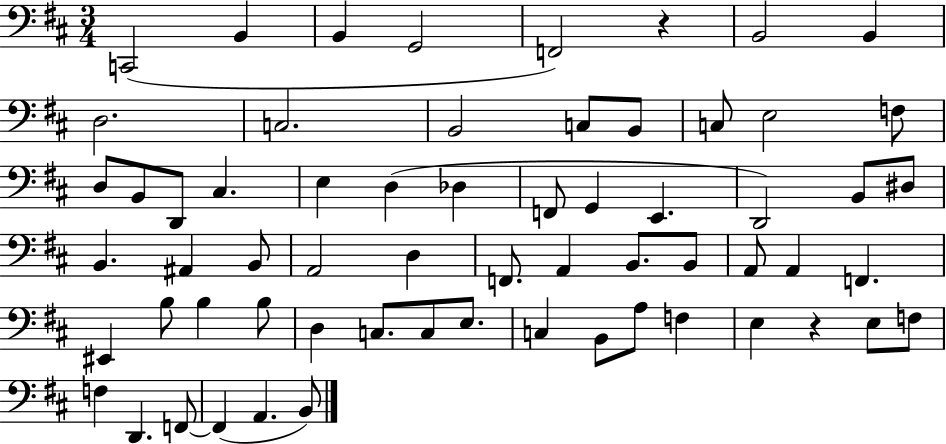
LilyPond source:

{
  \clef bass
  \numericTimeSignature
  \time 3/4
  \key d \major
  c,2( b,4 | b,4 g,2 | f,2) r4 | b,2 b,4 | \break d2. | c2. | b,2 c8 b,8 | c8 e2 f8 | \break d8 b,8 d,8 cis4. | e4 d4( des4 | f,8 g,4 e,4. | d,2) b,8 dis8 | \break b,4. ais,4 b,8 | a,2 d4 | f,8. a,4 b,8. b,8 | a,8 a,4 f,4. | \break eis,4 b8 b4 b8 | d4 c8. c8 e8. | c4 b,8 a8 f4 | e4 r4 e8 f8 | \break f4 d,4. f,8~ | f,4( a,4. b,8) | \bar "|."
}